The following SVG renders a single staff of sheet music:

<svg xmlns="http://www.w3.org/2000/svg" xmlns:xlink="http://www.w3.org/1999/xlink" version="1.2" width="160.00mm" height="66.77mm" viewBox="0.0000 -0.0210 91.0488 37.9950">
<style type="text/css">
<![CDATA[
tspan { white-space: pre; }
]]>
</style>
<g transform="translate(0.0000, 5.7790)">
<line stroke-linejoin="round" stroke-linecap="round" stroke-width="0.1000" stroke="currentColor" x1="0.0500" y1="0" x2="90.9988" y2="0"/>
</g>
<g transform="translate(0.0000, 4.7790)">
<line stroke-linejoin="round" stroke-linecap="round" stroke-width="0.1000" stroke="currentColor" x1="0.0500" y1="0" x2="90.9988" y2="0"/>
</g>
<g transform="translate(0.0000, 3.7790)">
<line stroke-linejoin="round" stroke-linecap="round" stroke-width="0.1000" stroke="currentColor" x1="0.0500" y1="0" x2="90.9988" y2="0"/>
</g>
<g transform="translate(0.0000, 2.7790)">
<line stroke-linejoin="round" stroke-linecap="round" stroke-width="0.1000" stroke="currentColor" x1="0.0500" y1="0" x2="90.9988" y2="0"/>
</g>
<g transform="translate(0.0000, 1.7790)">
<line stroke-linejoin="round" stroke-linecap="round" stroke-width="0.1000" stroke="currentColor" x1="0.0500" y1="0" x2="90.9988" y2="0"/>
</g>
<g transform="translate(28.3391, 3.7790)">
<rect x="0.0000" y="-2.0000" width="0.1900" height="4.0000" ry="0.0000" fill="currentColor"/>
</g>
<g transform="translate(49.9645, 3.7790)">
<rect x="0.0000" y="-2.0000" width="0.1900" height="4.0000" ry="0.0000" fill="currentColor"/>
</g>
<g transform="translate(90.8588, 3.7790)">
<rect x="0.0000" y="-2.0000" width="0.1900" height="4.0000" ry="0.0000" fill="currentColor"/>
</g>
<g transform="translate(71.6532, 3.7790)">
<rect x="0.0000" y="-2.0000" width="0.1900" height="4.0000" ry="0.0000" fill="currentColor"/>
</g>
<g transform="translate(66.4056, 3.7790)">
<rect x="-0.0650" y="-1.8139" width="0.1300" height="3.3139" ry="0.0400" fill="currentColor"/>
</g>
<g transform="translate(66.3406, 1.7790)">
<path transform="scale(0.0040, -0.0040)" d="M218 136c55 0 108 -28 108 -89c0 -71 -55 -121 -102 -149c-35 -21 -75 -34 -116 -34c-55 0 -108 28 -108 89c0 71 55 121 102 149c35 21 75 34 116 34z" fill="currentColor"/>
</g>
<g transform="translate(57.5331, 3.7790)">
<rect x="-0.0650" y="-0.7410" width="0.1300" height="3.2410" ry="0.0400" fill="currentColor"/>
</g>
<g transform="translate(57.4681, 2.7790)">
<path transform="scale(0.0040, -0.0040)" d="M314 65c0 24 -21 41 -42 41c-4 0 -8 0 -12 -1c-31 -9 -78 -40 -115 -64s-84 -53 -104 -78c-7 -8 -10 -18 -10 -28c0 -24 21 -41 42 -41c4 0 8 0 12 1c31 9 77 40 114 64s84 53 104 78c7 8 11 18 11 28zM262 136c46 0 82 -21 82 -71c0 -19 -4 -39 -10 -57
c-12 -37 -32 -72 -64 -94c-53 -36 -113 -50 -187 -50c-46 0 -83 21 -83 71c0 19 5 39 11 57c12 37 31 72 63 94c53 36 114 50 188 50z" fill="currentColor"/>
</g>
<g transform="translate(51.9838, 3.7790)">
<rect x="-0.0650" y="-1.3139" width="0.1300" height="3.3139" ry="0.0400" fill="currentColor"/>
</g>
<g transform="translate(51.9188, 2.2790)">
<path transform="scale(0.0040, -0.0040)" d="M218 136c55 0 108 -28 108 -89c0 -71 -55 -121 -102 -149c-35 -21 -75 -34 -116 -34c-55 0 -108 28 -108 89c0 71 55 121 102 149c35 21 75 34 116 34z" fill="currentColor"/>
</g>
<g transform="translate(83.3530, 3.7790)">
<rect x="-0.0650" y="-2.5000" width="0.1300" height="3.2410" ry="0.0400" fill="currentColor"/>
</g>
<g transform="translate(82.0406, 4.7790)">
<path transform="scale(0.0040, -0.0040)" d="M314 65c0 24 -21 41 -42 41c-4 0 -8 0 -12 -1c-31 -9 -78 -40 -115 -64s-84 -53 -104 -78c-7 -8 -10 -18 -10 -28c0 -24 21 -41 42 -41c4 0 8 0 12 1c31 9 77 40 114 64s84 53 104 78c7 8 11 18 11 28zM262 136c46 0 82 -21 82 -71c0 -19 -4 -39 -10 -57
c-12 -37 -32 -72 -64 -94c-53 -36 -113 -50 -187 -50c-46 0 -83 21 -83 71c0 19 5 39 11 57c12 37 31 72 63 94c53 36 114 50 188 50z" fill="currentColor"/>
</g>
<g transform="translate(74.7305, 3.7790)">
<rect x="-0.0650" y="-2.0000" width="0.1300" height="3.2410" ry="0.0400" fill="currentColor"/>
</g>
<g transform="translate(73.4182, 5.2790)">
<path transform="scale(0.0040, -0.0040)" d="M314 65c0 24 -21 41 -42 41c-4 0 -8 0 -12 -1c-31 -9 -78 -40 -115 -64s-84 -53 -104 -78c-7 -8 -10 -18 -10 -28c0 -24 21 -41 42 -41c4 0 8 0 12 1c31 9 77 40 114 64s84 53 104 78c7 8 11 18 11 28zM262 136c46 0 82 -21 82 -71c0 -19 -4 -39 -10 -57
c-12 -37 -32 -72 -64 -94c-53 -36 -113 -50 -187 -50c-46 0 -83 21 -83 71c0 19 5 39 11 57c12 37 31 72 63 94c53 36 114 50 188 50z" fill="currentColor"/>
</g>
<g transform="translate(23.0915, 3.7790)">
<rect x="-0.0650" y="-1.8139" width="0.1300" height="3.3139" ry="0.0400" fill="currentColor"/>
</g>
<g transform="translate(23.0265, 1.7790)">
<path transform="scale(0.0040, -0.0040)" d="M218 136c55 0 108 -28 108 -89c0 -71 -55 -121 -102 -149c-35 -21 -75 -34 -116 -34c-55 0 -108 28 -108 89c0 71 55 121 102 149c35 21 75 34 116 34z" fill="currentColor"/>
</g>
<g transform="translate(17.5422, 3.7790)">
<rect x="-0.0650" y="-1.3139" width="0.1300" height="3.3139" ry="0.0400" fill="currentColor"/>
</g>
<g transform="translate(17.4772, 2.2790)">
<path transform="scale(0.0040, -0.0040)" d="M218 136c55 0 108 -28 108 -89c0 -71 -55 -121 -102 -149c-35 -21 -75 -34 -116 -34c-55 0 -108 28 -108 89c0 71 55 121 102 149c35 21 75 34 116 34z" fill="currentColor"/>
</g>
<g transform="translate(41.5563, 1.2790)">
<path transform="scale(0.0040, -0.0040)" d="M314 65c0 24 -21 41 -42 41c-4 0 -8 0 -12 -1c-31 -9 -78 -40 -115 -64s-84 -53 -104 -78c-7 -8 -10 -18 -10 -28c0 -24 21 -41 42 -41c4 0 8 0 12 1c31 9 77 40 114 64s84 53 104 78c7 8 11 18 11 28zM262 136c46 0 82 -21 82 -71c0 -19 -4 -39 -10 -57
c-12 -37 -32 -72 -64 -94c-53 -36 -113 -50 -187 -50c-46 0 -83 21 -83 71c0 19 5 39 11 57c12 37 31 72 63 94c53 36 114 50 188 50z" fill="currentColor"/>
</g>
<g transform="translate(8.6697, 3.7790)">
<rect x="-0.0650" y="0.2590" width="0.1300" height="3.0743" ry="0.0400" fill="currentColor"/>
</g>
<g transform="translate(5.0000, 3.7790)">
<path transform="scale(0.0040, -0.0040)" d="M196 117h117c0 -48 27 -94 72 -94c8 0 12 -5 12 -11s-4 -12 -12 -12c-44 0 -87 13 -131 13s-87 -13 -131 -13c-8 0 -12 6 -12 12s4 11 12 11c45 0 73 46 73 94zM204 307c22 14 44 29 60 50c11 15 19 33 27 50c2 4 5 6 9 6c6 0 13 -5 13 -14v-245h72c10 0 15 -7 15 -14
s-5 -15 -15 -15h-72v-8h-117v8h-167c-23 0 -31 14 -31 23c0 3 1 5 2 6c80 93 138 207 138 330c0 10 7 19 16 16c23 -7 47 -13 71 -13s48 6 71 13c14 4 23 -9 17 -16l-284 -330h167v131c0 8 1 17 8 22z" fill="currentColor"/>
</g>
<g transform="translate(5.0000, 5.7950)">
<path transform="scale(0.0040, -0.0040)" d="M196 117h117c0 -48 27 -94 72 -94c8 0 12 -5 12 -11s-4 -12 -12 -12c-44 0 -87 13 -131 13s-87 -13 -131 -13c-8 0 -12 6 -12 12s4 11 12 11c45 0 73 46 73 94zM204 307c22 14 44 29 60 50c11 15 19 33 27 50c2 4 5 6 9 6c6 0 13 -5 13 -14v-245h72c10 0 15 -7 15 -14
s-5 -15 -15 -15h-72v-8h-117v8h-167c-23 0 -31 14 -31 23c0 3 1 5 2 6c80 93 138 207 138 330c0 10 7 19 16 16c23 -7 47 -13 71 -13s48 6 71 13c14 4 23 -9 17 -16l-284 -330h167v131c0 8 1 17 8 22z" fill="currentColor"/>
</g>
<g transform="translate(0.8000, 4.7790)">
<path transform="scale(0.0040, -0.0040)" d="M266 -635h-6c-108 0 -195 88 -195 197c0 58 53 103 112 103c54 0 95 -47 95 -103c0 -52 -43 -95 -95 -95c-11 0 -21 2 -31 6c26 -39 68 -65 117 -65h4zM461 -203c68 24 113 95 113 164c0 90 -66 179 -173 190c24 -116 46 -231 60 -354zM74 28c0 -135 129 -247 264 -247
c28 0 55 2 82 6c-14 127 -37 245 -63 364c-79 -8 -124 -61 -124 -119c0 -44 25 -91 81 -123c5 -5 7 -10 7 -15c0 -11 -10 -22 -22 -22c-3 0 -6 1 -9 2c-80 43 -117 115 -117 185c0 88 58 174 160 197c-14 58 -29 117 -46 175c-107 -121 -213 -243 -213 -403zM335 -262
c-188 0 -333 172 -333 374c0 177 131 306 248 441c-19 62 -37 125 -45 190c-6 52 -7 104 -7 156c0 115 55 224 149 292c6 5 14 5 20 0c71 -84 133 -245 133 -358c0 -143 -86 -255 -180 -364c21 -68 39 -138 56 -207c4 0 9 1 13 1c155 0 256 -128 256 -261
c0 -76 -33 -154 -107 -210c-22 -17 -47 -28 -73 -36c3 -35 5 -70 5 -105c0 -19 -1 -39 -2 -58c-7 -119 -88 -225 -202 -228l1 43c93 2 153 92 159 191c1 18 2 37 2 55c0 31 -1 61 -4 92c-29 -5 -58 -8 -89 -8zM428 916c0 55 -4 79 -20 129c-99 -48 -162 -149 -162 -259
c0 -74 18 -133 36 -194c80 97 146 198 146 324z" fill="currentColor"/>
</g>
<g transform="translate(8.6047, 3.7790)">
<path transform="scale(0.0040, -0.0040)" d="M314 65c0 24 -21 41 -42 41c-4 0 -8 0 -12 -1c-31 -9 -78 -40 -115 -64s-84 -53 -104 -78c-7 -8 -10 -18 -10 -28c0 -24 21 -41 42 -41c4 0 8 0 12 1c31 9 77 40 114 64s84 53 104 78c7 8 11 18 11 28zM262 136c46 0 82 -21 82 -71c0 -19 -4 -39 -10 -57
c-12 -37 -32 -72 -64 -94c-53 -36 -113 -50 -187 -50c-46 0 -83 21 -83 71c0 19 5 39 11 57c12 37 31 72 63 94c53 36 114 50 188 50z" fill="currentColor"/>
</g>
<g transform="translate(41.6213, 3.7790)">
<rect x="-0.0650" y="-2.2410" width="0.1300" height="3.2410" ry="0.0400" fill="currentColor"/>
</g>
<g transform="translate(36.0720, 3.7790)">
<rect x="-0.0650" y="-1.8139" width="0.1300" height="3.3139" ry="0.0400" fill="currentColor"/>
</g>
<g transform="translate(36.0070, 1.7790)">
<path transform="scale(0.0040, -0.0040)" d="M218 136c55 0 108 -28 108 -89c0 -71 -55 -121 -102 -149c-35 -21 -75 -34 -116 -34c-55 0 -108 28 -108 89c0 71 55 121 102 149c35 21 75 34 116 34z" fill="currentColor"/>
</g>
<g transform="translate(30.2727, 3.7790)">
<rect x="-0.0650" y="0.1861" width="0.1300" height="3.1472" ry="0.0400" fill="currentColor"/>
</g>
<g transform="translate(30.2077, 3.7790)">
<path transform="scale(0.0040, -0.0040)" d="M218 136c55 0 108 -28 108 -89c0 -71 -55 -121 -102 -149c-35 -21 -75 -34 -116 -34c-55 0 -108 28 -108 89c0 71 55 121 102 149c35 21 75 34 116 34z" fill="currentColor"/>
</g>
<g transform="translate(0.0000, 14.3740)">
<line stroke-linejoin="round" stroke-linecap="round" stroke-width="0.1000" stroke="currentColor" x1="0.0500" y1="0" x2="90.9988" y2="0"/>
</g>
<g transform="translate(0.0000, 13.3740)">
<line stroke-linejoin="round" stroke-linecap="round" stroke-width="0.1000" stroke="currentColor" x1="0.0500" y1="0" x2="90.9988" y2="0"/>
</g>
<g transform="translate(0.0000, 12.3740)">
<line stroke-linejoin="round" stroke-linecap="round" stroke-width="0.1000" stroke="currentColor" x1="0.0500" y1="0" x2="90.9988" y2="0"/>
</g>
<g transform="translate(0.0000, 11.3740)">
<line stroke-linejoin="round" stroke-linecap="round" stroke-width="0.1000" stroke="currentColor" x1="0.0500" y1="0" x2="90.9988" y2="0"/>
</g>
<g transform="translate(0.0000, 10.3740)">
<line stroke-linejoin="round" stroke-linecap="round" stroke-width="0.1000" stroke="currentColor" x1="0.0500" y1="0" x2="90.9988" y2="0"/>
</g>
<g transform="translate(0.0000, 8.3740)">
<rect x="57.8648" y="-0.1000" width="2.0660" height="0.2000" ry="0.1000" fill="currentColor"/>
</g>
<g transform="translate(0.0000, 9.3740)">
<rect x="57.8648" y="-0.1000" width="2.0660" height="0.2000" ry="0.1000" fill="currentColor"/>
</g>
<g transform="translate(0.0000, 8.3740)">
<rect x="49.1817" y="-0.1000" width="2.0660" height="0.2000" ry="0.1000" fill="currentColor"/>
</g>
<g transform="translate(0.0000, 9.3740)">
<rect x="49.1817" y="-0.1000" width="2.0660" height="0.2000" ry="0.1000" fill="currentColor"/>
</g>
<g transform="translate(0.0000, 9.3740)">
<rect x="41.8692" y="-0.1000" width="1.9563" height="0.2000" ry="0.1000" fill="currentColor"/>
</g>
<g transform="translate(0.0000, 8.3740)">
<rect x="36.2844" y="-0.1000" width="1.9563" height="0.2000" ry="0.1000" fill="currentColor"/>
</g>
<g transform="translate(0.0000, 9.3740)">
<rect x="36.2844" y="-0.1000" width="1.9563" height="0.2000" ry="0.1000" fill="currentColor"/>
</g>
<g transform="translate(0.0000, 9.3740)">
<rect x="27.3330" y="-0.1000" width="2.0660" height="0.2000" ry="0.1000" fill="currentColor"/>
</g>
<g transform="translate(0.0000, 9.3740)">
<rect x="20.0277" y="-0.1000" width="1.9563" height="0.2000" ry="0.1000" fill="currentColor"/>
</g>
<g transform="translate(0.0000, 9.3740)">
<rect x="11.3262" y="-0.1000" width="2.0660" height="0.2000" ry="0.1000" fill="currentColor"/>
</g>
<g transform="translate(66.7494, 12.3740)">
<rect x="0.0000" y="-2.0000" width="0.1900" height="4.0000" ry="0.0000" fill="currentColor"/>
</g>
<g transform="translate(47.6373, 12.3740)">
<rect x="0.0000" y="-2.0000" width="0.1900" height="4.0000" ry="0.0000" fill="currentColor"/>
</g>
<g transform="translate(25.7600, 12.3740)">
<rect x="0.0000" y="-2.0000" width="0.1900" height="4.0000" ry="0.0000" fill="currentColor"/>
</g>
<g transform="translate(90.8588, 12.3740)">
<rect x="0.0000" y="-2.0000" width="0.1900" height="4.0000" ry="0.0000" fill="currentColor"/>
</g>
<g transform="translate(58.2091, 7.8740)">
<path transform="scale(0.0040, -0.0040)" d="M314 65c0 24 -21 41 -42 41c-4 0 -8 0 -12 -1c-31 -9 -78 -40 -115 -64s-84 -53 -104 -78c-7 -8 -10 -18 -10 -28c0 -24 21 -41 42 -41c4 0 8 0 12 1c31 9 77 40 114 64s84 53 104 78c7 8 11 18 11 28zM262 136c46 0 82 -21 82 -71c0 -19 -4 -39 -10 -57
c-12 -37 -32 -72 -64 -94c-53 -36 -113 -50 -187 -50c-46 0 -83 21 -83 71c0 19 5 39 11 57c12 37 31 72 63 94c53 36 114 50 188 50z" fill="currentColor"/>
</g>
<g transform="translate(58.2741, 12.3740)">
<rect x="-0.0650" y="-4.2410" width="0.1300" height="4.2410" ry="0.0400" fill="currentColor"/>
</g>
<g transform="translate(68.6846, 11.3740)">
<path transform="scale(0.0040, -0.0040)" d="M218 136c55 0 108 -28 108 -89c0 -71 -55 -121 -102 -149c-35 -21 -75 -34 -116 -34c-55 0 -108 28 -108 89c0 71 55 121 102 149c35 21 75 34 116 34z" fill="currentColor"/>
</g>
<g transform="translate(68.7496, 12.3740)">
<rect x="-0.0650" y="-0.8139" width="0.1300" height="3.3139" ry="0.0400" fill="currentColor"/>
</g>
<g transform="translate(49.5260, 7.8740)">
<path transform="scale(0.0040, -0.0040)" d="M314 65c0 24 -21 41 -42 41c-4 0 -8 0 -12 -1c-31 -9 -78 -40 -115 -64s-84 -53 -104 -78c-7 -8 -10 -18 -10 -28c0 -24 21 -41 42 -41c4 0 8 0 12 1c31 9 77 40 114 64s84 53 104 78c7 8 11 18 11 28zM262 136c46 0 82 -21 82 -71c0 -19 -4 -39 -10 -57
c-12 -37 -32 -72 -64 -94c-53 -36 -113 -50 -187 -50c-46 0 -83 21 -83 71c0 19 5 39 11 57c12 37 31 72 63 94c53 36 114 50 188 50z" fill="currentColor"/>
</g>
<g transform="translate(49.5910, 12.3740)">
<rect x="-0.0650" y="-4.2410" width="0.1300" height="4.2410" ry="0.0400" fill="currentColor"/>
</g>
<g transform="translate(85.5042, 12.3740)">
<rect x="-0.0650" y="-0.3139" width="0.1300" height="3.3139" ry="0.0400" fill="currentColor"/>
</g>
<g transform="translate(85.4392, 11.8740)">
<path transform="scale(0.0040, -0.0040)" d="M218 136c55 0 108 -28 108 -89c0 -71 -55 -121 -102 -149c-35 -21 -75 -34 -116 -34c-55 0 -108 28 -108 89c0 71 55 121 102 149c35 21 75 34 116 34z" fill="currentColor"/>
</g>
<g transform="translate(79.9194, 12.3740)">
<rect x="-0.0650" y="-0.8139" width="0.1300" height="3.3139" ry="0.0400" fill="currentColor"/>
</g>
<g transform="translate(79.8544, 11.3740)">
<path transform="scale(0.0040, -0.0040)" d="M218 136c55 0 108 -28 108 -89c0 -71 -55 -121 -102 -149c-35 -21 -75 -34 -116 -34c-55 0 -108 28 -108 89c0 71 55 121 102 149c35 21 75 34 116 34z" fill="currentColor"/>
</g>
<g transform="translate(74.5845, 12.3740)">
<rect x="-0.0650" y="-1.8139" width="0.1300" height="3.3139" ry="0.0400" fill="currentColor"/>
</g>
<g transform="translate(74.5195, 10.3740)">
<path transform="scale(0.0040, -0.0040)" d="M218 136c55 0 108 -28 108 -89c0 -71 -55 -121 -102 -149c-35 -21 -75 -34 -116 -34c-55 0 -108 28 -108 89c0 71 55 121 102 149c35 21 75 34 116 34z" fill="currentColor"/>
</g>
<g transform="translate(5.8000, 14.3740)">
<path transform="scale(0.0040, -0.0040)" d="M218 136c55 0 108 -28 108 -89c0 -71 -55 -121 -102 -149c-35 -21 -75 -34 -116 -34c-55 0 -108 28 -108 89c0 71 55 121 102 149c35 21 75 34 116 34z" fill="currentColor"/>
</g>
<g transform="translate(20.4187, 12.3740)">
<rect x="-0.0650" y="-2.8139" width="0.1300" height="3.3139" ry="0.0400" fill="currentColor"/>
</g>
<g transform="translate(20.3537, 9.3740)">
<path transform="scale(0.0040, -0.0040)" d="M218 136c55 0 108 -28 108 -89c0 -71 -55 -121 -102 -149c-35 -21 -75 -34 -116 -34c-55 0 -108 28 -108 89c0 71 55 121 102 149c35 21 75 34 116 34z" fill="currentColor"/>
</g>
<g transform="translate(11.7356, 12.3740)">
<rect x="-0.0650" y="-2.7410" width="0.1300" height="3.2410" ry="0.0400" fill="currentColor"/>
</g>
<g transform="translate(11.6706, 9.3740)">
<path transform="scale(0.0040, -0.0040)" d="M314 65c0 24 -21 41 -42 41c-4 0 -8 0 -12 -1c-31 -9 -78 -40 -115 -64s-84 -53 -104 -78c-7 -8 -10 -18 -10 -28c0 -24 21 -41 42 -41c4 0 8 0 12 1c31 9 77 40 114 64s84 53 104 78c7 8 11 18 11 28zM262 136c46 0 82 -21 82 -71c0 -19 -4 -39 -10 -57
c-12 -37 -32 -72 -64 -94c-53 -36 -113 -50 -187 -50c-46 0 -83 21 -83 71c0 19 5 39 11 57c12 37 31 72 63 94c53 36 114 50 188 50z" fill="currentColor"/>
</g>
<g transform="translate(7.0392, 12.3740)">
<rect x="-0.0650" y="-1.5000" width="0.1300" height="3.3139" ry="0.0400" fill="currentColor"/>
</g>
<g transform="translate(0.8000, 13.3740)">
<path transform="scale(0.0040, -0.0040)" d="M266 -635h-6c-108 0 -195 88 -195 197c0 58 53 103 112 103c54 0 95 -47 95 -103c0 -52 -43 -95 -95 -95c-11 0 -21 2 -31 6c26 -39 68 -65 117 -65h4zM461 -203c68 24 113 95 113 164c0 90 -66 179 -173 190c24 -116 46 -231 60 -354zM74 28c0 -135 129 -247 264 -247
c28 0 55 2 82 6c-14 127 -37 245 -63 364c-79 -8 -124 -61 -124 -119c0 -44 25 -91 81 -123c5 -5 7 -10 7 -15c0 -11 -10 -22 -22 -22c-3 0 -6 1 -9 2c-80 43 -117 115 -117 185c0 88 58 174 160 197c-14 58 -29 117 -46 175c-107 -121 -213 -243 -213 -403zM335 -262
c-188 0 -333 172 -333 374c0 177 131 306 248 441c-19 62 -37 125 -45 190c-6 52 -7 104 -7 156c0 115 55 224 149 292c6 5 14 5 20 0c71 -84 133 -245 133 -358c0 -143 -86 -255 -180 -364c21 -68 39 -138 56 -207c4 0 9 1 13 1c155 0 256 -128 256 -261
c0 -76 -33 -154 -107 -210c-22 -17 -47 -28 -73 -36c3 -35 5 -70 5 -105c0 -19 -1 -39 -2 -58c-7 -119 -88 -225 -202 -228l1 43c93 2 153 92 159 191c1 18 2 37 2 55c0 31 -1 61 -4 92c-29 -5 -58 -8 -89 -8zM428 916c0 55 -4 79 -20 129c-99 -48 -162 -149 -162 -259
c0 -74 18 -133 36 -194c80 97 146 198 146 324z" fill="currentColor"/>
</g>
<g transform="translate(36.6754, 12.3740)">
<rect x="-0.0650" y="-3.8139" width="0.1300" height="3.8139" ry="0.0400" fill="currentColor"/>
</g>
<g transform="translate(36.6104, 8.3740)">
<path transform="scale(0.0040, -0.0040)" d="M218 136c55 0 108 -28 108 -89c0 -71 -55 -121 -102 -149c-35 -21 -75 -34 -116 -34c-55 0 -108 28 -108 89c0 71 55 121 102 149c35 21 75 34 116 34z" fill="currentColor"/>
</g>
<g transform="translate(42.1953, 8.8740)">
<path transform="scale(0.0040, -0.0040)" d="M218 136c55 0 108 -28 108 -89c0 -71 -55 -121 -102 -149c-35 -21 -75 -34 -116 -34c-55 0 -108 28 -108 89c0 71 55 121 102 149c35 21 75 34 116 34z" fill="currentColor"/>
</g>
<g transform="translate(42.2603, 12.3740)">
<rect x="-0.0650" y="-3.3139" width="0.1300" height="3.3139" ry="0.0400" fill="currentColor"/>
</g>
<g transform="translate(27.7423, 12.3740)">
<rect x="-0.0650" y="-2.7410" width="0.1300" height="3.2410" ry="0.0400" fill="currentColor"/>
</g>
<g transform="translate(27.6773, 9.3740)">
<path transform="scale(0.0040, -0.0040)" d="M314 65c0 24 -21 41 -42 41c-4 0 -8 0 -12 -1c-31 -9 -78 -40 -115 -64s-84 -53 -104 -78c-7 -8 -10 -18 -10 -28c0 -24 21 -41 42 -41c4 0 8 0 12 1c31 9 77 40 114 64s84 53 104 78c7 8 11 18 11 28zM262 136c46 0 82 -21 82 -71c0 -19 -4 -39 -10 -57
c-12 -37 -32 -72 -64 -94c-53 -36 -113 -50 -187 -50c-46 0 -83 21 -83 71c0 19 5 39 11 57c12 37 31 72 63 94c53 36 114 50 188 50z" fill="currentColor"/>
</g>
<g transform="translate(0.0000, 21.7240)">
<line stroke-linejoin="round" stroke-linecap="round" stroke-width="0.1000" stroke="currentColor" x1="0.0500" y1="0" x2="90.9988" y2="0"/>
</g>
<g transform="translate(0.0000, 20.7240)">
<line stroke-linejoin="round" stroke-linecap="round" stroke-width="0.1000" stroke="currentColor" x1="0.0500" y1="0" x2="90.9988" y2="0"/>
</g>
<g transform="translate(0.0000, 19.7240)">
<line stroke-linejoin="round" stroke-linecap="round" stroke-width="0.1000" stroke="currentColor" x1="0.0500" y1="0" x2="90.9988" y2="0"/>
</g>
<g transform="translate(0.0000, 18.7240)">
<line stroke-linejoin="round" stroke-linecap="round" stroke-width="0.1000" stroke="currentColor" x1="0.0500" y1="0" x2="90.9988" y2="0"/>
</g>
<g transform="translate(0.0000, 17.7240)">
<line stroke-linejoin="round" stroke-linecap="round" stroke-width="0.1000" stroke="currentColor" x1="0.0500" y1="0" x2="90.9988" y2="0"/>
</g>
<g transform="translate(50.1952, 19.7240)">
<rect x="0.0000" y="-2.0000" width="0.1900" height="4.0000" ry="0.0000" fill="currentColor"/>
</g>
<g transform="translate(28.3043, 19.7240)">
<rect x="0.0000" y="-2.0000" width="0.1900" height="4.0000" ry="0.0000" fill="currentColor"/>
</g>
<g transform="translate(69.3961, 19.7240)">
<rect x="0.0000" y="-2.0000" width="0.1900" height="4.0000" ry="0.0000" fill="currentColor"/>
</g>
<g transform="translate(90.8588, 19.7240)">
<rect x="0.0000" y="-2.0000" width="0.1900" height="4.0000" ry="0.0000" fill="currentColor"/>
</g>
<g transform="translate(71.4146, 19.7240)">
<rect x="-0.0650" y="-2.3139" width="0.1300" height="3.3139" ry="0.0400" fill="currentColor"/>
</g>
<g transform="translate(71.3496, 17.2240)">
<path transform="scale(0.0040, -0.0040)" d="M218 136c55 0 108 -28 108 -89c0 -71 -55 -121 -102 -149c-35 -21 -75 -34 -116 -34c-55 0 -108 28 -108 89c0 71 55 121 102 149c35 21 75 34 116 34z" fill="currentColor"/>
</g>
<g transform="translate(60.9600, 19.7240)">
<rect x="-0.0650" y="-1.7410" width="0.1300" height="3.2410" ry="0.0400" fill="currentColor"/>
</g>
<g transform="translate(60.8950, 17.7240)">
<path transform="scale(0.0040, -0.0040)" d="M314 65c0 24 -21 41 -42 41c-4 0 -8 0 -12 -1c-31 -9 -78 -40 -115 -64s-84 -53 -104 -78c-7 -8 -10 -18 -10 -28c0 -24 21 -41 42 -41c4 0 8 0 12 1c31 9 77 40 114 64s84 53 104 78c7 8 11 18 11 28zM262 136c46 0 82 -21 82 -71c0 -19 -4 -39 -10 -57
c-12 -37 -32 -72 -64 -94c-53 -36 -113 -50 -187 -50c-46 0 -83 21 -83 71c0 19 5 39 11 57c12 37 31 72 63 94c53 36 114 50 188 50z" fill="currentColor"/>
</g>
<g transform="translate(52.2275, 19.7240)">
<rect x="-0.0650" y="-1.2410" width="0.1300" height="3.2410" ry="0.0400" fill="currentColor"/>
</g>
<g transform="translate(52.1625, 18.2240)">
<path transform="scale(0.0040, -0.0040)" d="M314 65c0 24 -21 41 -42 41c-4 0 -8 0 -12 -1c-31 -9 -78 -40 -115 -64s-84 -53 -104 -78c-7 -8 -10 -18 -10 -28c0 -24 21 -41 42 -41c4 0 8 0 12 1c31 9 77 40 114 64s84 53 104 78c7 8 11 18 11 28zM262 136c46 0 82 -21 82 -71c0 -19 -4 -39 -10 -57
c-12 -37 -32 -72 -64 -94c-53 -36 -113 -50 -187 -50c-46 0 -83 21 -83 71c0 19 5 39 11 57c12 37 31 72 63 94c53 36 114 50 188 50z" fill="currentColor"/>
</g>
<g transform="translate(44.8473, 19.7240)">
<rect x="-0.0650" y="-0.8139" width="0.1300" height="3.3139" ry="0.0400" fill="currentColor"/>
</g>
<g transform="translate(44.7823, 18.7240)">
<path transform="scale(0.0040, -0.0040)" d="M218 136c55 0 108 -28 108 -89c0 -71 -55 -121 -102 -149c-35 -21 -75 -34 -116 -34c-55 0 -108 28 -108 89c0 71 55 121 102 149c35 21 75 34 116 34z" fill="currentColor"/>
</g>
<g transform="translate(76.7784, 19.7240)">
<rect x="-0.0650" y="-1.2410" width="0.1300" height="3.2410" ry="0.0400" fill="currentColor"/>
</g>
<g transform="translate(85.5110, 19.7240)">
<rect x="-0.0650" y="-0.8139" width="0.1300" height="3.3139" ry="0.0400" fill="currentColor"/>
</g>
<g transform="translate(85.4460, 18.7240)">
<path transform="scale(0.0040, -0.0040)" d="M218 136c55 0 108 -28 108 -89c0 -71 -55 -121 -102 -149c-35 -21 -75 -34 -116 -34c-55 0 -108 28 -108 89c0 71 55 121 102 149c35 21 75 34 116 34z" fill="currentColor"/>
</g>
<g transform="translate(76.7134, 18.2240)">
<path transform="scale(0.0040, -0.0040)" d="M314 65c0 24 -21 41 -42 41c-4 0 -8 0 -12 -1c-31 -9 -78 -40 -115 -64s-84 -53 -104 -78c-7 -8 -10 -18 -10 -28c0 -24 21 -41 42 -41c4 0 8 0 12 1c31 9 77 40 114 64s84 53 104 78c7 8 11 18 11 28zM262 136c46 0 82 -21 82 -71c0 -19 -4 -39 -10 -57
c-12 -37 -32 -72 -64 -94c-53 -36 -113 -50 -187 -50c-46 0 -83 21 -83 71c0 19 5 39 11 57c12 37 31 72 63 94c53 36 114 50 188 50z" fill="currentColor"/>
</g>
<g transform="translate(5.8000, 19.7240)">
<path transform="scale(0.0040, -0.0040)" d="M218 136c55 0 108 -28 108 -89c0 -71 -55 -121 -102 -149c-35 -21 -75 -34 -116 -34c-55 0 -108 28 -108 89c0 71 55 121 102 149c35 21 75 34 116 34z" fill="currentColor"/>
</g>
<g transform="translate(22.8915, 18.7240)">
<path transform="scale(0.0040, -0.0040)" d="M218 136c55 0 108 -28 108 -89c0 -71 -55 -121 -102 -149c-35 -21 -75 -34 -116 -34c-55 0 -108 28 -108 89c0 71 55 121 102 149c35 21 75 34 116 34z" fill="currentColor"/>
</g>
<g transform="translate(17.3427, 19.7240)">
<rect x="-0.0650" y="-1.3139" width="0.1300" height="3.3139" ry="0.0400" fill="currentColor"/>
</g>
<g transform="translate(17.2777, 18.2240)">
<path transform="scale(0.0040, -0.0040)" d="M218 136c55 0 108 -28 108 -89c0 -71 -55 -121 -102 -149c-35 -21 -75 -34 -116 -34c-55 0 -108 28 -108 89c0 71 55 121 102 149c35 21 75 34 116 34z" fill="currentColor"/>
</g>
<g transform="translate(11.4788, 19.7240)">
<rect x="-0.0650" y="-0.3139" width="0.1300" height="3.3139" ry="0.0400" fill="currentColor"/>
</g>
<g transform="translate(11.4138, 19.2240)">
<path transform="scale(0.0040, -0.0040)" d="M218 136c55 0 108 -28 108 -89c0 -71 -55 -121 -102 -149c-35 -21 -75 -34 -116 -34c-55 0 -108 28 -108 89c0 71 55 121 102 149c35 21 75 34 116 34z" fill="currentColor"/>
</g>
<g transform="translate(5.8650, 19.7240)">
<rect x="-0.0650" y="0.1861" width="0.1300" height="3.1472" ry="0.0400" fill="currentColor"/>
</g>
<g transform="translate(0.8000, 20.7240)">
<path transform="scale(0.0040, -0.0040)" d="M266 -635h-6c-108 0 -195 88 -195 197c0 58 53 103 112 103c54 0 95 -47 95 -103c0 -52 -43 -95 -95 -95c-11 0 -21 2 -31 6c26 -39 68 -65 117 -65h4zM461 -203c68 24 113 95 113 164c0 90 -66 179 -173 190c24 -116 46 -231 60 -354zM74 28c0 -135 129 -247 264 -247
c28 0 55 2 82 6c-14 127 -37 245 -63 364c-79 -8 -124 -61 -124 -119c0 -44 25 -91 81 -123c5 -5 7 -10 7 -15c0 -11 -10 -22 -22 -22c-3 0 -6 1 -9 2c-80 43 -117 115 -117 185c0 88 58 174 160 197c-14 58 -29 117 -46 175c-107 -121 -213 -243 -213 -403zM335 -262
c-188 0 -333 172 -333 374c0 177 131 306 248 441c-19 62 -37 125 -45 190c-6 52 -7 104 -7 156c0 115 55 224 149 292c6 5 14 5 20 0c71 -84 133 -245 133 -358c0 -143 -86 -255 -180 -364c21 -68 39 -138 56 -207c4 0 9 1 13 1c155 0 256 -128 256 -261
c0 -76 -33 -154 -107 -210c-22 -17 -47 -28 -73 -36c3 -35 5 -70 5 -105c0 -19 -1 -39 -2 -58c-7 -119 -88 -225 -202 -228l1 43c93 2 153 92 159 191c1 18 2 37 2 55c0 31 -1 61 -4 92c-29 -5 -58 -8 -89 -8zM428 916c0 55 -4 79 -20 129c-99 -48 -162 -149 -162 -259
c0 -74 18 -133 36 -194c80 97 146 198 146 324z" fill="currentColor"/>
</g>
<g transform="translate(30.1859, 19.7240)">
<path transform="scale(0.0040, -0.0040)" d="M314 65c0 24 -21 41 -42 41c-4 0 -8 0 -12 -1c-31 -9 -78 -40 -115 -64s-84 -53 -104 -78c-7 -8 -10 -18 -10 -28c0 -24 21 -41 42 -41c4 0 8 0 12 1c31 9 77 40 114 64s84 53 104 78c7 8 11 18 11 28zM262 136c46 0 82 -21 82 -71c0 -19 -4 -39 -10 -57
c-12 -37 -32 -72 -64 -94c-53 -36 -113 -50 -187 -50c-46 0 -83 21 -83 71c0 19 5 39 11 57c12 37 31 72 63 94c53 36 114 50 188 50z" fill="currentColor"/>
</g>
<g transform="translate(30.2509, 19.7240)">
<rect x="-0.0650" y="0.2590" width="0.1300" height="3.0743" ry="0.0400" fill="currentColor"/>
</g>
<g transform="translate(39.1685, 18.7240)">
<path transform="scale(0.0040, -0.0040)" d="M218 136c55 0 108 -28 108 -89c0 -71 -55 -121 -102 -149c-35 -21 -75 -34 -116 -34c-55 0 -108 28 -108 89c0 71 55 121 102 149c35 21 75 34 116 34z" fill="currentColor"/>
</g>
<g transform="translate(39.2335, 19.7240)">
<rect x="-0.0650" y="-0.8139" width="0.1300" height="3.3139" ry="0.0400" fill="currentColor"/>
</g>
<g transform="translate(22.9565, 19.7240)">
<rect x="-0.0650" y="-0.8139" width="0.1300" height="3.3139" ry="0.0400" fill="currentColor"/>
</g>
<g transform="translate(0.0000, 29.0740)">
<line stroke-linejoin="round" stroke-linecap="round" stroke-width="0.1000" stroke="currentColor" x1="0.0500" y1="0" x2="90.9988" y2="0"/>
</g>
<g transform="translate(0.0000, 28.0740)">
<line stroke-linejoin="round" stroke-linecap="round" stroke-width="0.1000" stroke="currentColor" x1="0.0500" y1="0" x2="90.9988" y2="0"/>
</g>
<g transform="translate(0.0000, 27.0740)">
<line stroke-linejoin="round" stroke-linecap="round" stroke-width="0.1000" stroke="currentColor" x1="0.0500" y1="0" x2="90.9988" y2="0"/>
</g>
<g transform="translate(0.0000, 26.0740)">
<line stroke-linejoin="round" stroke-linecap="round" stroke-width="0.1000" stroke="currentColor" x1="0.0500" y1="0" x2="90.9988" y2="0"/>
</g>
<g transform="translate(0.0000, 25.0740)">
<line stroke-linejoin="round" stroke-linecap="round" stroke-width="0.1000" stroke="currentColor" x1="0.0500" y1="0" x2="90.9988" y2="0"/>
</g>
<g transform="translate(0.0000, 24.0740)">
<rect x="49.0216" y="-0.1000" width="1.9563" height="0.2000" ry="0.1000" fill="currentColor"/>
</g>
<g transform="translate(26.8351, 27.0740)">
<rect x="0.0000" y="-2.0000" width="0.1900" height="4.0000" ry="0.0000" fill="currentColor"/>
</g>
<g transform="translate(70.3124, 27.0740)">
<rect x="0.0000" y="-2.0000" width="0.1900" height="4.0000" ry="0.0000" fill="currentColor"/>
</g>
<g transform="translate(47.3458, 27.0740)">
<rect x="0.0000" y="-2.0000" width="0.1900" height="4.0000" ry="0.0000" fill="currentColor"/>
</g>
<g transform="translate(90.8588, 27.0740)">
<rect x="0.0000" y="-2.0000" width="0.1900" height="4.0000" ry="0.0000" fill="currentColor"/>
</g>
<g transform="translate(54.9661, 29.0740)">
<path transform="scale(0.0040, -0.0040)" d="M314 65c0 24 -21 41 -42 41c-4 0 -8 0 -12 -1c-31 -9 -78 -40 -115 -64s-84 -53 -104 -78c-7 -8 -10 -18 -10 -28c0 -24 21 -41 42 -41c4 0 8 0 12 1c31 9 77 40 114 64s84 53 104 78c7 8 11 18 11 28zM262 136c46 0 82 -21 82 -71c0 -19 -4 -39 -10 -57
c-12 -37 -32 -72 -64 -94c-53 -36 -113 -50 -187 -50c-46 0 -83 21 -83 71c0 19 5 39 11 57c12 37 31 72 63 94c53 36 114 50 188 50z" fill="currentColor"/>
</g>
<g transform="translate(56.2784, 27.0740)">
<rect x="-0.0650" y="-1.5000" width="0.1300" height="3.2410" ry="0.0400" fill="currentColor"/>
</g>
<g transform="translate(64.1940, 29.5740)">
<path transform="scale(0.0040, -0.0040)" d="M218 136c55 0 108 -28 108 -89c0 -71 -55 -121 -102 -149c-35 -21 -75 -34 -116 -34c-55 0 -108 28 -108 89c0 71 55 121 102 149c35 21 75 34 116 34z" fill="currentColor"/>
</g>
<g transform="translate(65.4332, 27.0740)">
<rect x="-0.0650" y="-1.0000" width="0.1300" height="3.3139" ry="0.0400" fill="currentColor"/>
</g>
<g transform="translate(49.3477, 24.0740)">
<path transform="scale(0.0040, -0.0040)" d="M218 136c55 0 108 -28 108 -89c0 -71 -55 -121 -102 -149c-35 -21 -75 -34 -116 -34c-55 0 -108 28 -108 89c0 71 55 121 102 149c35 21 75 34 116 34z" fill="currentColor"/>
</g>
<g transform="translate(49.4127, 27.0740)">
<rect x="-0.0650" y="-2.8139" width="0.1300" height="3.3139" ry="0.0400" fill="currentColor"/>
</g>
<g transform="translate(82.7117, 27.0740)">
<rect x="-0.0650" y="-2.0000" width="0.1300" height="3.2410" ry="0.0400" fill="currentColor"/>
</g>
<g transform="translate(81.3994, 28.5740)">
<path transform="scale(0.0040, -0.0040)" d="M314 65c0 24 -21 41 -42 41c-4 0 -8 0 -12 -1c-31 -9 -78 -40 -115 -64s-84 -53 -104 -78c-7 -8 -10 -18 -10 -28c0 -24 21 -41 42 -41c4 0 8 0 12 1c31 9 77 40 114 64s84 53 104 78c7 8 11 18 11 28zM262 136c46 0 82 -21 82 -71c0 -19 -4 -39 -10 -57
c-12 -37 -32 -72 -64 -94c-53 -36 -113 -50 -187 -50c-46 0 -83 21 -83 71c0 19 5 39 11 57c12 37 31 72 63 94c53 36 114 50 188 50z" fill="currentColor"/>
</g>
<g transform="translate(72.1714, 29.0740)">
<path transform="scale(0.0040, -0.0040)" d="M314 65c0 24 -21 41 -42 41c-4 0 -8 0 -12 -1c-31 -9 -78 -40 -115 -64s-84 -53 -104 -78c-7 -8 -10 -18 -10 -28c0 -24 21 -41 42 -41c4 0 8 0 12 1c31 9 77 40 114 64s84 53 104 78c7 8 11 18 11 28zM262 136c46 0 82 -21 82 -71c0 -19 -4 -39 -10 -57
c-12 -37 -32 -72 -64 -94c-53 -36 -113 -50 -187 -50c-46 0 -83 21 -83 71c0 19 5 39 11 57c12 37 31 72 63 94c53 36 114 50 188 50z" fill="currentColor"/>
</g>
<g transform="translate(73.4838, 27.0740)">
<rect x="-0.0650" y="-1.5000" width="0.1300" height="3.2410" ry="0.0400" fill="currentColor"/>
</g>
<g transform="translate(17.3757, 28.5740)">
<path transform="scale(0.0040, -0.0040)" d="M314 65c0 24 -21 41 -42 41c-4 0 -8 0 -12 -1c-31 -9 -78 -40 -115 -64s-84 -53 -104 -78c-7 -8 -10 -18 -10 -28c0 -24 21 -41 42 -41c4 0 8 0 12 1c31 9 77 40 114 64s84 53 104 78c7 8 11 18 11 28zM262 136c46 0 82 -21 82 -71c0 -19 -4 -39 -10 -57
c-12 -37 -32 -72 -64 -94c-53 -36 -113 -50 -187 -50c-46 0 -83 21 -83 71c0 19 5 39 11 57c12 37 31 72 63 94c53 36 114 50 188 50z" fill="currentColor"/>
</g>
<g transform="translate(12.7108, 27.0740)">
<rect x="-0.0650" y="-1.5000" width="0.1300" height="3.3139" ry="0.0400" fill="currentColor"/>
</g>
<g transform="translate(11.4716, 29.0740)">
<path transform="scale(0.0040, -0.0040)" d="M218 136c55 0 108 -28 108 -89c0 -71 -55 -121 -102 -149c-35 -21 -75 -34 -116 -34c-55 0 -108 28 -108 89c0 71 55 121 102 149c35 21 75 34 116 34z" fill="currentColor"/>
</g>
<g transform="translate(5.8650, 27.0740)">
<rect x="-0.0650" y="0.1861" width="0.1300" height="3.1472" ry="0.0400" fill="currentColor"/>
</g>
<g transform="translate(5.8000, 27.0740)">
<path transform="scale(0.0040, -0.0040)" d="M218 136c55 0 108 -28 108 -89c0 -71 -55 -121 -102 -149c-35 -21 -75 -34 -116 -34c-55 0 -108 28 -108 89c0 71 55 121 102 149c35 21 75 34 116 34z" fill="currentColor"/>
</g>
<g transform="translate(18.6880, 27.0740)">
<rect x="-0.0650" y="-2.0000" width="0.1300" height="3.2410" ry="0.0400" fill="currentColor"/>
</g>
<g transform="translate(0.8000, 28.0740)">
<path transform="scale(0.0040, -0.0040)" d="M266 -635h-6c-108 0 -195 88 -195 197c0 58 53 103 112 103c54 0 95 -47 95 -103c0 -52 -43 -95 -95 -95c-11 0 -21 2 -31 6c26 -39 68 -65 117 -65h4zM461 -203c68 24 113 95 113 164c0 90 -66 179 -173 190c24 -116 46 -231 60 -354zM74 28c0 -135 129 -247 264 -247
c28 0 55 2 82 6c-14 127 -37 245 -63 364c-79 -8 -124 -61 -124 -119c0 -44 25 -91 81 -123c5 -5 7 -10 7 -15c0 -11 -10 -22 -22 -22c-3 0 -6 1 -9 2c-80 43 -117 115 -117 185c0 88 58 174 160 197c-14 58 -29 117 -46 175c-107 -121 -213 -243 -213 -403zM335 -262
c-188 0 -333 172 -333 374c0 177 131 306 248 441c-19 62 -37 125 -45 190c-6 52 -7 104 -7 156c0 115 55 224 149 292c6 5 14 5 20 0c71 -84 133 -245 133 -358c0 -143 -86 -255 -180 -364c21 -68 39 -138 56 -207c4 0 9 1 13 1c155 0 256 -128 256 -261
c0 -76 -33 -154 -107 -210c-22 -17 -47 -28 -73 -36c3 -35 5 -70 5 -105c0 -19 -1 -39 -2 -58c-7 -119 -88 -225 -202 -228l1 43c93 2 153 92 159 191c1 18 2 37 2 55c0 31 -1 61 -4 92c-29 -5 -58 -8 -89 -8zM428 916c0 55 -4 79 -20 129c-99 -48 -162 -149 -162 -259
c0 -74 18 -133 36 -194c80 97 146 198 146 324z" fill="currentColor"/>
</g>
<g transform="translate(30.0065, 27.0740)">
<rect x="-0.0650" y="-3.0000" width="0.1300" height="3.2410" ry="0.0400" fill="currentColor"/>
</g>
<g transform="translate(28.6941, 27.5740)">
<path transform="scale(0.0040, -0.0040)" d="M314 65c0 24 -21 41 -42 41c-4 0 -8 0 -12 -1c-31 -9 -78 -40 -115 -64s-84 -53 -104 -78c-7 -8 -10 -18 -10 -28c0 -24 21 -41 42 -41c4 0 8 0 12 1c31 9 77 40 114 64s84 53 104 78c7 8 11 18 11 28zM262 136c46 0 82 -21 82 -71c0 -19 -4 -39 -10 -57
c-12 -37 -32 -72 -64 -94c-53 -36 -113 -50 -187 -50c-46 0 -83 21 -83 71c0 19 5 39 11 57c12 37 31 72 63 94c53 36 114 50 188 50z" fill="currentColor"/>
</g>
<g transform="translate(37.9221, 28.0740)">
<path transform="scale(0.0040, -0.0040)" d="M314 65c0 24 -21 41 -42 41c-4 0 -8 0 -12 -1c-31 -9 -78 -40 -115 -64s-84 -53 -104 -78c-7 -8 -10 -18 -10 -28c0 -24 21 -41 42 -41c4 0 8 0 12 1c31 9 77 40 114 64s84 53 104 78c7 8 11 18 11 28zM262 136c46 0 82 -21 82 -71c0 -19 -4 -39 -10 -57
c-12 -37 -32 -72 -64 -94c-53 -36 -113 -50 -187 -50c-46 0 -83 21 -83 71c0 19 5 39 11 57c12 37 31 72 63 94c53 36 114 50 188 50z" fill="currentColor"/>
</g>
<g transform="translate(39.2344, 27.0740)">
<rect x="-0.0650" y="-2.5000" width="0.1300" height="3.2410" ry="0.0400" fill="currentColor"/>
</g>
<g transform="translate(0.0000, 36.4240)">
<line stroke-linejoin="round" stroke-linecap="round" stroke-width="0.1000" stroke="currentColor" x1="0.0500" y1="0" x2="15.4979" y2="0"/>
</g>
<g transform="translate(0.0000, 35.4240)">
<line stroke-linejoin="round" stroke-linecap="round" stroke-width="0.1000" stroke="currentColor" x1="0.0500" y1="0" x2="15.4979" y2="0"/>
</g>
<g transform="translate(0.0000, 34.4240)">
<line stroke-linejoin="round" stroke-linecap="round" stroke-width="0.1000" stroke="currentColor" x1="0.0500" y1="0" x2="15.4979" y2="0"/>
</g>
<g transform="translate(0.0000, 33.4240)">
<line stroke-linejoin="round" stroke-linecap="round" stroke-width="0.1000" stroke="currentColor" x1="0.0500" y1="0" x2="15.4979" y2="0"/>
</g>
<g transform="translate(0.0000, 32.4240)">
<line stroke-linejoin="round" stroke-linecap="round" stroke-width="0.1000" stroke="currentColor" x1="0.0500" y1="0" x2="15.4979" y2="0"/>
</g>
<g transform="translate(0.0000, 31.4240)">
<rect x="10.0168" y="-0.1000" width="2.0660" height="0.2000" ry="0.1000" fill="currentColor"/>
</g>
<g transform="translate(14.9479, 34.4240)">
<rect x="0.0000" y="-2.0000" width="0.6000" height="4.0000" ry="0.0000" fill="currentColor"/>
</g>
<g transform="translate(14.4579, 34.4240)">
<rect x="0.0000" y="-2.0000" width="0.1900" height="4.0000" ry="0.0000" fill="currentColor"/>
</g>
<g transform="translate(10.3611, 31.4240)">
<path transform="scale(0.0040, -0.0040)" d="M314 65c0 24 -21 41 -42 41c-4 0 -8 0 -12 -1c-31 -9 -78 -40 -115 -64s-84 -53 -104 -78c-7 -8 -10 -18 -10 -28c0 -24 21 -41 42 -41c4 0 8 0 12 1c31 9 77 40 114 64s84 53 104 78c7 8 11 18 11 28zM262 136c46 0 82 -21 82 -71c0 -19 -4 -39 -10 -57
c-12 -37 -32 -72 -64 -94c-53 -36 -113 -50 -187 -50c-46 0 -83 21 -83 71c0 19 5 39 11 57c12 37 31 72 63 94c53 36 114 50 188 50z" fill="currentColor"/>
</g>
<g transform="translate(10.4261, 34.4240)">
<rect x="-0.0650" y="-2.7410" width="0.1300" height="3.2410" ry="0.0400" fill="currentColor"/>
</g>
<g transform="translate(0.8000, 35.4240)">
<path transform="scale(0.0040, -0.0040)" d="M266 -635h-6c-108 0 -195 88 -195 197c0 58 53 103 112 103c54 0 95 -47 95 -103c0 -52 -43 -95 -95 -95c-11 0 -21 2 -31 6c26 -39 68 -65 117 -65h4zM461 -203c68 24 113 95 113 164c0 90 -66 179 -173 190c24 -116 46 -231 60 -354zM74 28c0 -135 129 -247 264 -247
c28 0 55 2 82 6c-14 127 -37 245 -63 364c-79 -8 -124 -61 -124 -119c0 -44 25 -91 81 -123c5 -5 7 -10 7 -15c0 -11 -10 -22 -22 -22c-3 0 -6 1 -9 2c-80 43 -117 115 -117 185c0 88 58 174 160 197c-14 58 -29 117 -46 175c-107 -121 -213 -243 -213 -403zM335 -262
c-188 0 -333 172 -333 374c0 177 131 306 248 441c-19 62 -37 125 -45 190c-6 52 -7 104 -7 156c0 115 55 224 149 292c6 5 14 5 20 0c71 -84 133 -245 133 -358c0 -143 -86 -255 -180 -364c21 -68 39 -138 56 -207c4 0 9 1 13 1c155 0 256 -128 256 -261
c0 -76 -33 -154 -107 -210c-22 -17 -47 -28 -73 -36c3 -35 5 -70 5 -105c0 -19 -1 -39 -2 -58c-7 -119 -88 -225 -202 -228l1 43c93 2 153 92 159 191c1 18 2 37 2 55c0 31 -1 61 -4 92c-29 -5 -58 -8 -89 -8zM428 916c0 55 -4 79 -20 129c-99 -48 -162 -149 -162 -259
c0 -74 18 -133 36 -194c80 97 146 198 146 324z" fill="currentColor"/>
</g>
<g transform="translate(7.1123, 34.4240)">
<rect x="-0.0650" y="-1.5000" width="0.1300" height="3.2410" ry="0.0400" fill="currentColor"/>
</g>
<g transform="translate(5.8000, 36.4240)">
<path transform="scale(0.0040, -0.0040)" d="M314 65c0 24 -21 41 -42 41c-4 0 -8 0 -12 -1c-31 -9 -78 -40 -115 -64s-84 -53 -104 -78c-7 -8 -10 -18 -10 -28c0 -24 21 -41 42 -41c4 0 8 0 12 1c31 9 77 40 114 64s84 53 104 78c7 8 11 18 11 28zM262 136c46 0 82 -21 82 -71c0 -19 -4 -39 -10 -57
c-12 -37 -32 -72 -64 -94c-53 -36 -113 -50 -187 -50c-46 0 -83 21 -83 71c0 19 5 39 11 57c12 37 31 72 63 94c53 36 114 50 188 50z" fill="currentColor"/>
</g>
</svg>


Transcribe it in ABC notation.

X:1
T:
M:4/4
L:1/8
K:C
B4 e2 f2 | B2 f2 g4 | e2 d4 f2 | F4 G4 |
E2 a4 a2 | a4 c'2 b2 | d'4 d'4 | d2 f2 d2 c2 |
B2 c2 e2 d2 | B4 d2 d2 | e4 f4 | g2 e4 d2 |
B2 E2 F4 | A4 G4 | a2 E4 D2 | E4 F4 |
E4 a4 |]